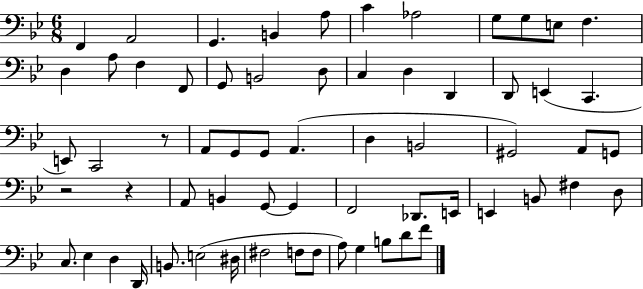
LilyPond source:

{
  \clef bass
  \numericTimeSignature
  \time 6/8
  \key bes \major
  f,4 a,2 | g,4. b,4 a8 | c'4 aes2 | g8 g8 e8 f4. | \break d4 a8 f4 f,8 | g,8 b,2 d8 | c4 d4 d,4 | d,8 e,4( c,4. | \break e,8) c,2 r8 | a,8 g,8 g,8 a,4.( | d4 b,2 | gis,2) a,8 g,8 | \break r2 r4 | a,8 b,4 g,8~ g,4 | f,2 des,8. e,16 | e,4 b,8 fis4 d8 | \break c8. ees4 d4 d,16 | b,8. e2( dis16 | fis2 f8 f8 | a8) g4 b8 d'8 f'8 | \break \bar "|."
}